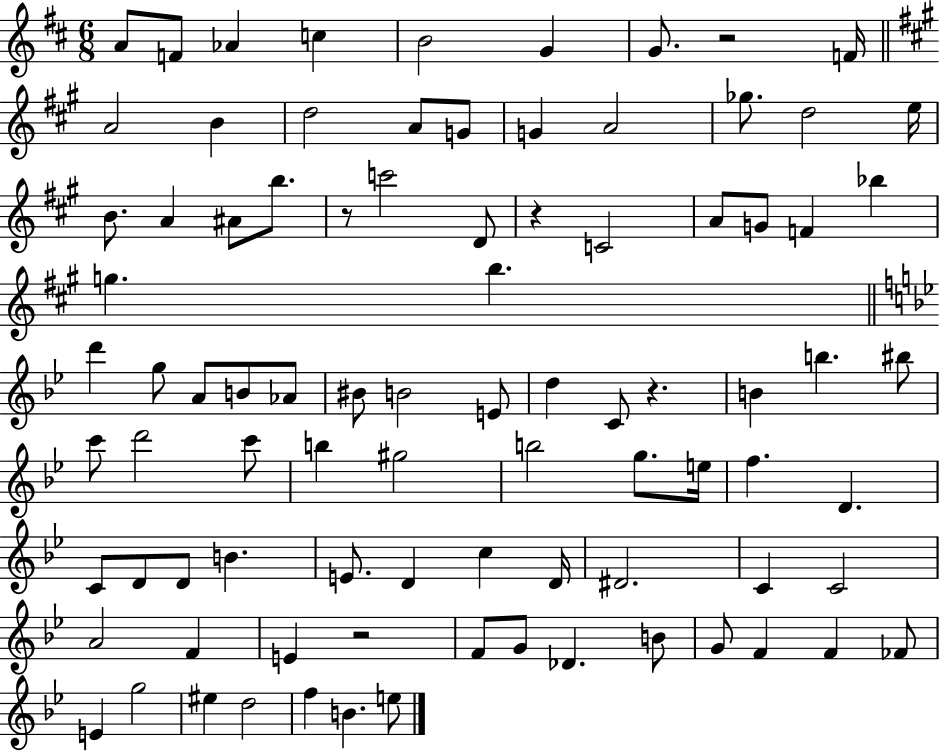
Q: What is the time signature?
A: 6/8